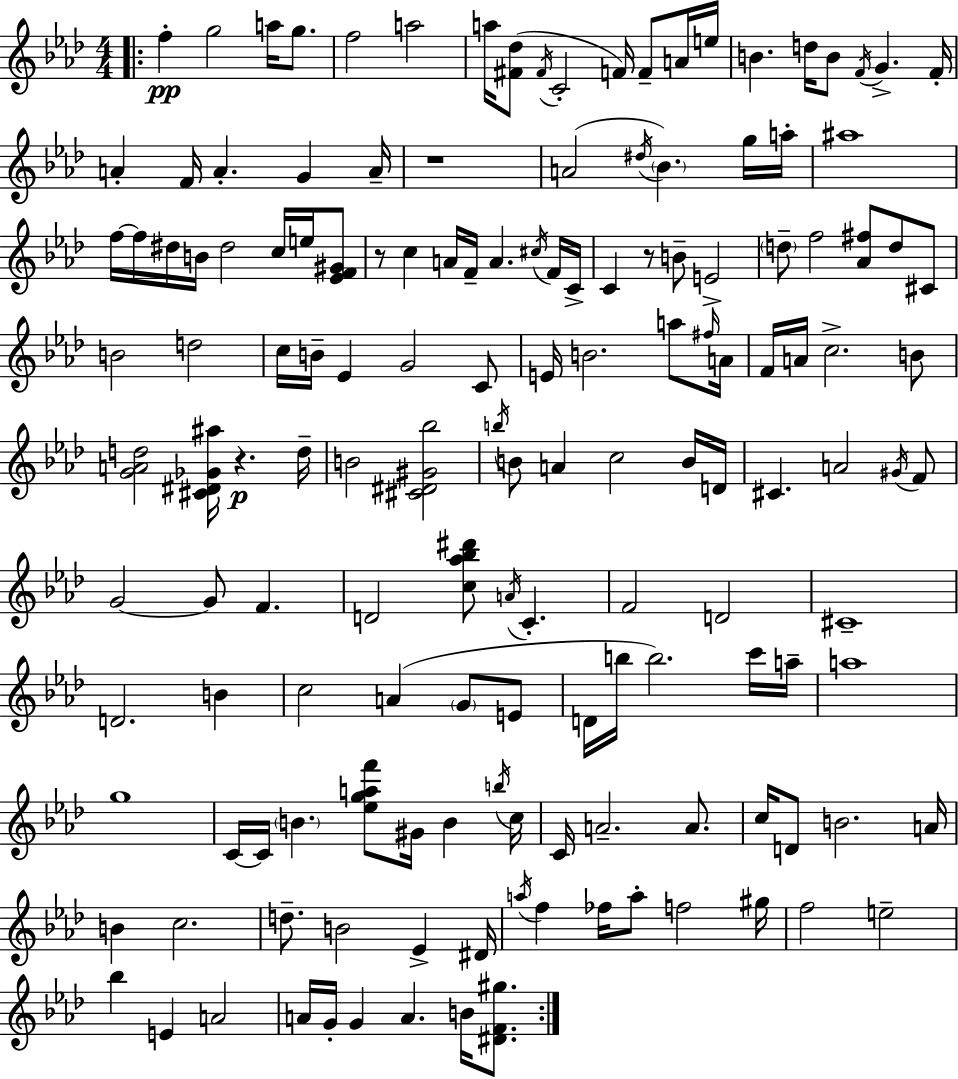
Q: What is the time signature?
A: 4/4